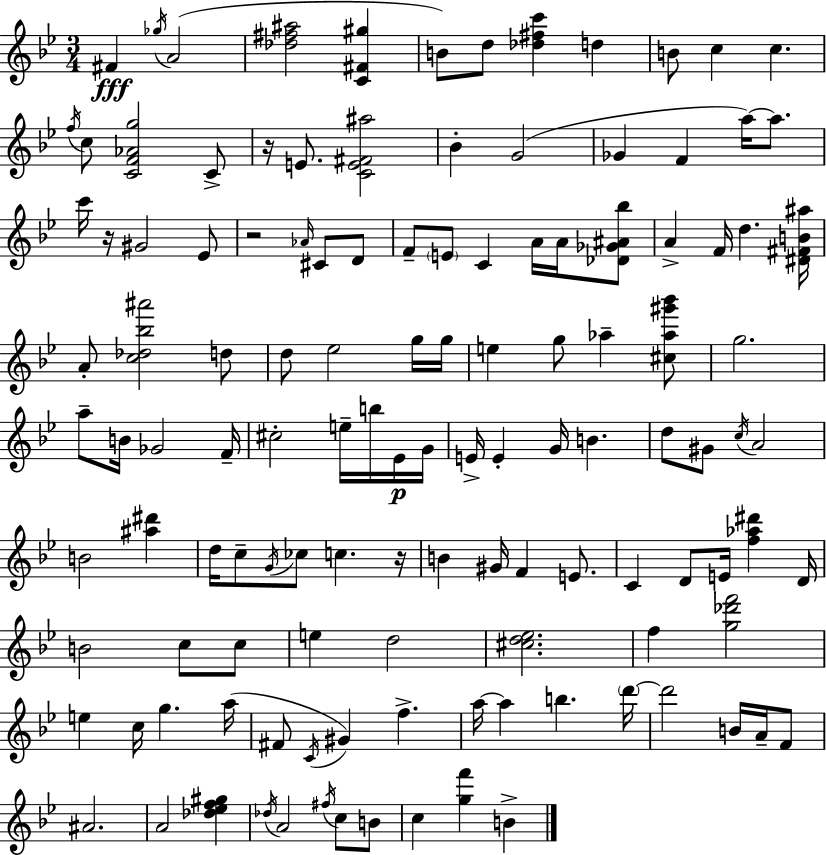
F#4/q {Gb5/s} A4/h [Db5,F#5,A#5]/h [C4,F#4,G#5]/q B4/e D5/e [Db5,F#5,C6]/q D5/q B4/e C5/q C5/q. {F5/s} C5/e [C4,F4,Ab4,G5]/h C4/e R/s E4/e. [C4,E4,F#4,A#5]/h Bb4/q G4/h Gb4/q F4/q A5/s A5/e. C6/s R/s G#4/h Eb4/e R/h {Ab4/s} C#4/e D4/e F4/e E4/e C4/q A4/s A4/s [Db4,Gb4,A#4,Bb5]/e A4/q F4/s D5/q. [D#4,F#4,B4,A#5]/s A4/e [C5,Db5,Bb5,A#6]/h D5/e D5/e Eb5/h G5/s G5/s E5/q G5/e Ab5/q [C#5,Ab5,G#6,Bb6]/e G5/h. A5/e B4/s Gb4/h F4/s C#5/h E5/s B5/s Eb4/s G4/s E4/s E4/q G4/s B4/q. D5/e G#4/e {C5/s} A4/h B4/h [A#5,D#6]/q D5/s C5/e {G4/s} Cb5/e C5/q. R/s B4/q G#4/s F4/q E4/e. C4/q D4/e E4/s [F5,Ab5,D#6]/q D4/s B4/h C5/e C5/e E5/q D5/h [C#5,D5,Eb5]/h. F5/q [G5,Db6,F6]/h E5/q C5/s G5/q. A5/s F#4/e {C4/s} G#4/q F5/q. A5/s A5/q B5/q. D6/s D6/h B4/s A4/s F4/e A#4/h. A4/h [Db5,Eb5,F5,G#5]/q {Db5/s} A4/h {F#5/s} C5/e B4/e C5/q [G5,F6]/q B4/q